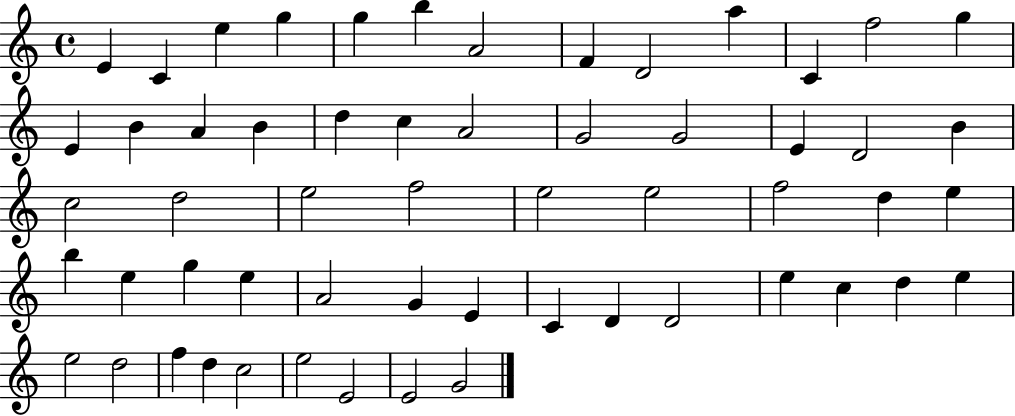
E4/q C4/q E5/q G5/q G5/q B5/q A4/h F4/q D4/h A5/q C4/q F5/h G5/q E4/q B4/q A4/q B4/q D5/q C5/q A4/h G4/h G4/h E4/q D4/h B4/q C5/h D5/h E5/h F5/h E5/h E5/h F5/h D5/q E5/q B5/q E5/q G5/q E5/q A4/h G4/q E4/q C4/q D4/q D4/h E5/q C5/q D5/q E5/q E5/h D5/h F5/q D5/q C5/h E5/h E4/h E4/h G4/h